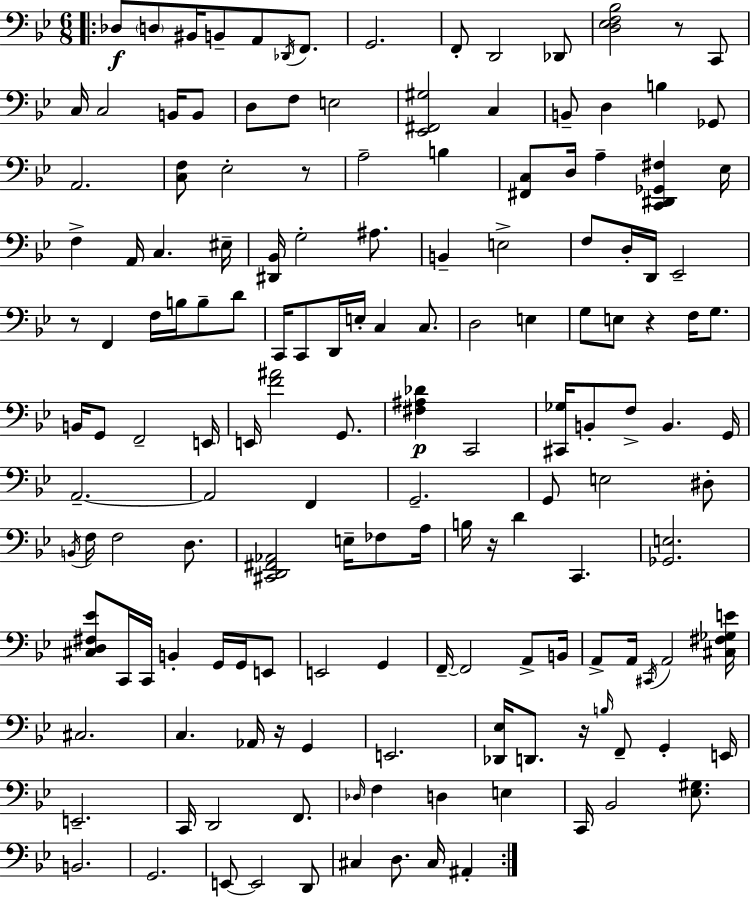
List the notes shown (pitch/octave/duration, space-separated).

Db3/e D3/e B#2/s B2/e A2/e {Db2/s} F2/e. G2/h. F2/e D2/h Db2/e [D3,Eb3,F3,Bb3]/h R/e C2/e C3/s C3/h B2/s B2/e D3/e F3/e E3/h [Eb2,F#2,G#3]/h C3/q B2/e D3/q B3/q Gb2/e A2/h. [C3,F3]/e Eb3/h R/e A3/h B3/q [F#2,C3]/e D3/s A3/q [C2,D#2,Gb2,F#3]/q Eb3/s F3/q A2/s C3/q. E#3/s [D#2,Bb2]/s G3/h A#3/e. B2/q E3/h F3/e D3/s D2/s Eb2/h R/e F2/q F3/s B3/s B3/e D4/e C2/s C2/e D2/s E3/s C3/q C3/e. D3/h E3/q G3/e E3/e R/q F3/s G3/e. B2/s G2/e F2/h E2/s E2/s [F4,A#4]/h G2/e. [F#3,A#3,Db4]/q C2/h [C#2,Gb3]/s B2/e F3/e B2/q. G2/s A2/h. A2/h F2/q G2/h. G2/e E3/h D#3/e {B2/s} F3/s F3/h D3/e. [C#2,D2,F#2,Ab2]/h E3/s Fb3/e A3/s B3/s R/s D4/q C2/q. [Gb2,E3]/h. [C#3,D3,F#3,Eb4]/e C2/s C2/s B2/q G2/s G2/s E2/e E2/h G2/q F2/s F2/h A2/e B2/s A2/e A2/s {C#2/s} A2/h [C#3,F#3,Gb3,E4]/s C#3/h. C3/q. Ab2/s R/s G2/q E2/h. [Db2,Eb3]/s D2/e. R/s {B3/s} F2/e G2/q E2/s E2/h. C2/s D2/h F2/e. {Db3/s} F3/q D3/q E3/q C2/s Bb2/h [Eb3,G#3]/e. B2/h. G2/h. E2/e E2/h D2/e C#3/q D3/e. C#3/s A#2/q